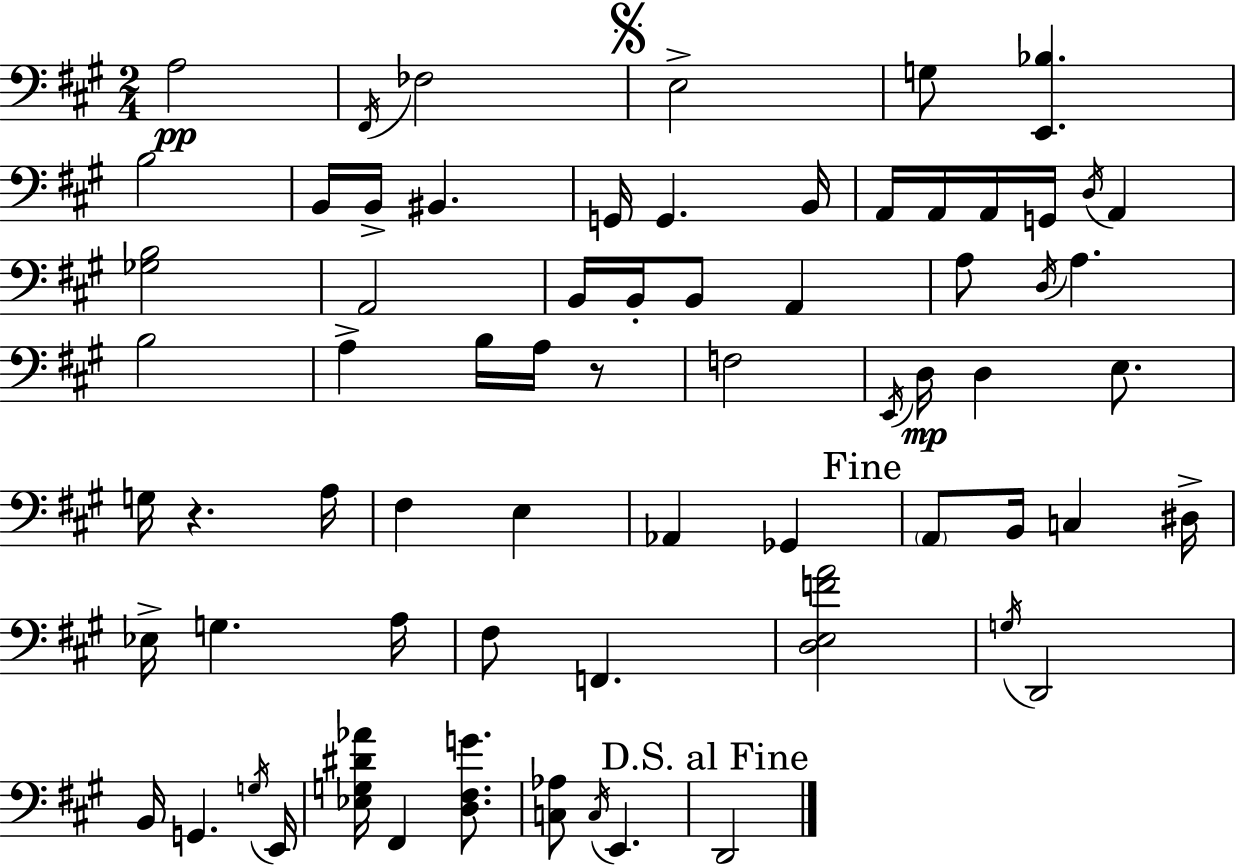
{
  \clef bass
  \numericTimeSignature
  \time 2/4
  \key a \major
  a2\pp | \acciaccatura { fis,16 } fes2 | \mark \markup { \musicglyph "scripts.segno" } e2-> | g8 <e, bes>4. | \break b2 | b,16 b,16-> bis,4. | g,16 g,4. b,16 | a,16 a,16 a,16 g,16 \acciaccatura { d16 } a,4 | \break <ges b>2 | a,2 | b,16 b,16-. b,8 a,4 | a8 \acciaccatura { d16 } a4. | \break b2 | a4-> b16 a16 r8 | f2 | \acciaccatura { e,16 }\mp d16 d4 e8. | \break g16 r4. a16 | fis4 e4 | aes,4 ges,4 | \once \override Score.RehearsalMark.break-visibility = #begin-of-line-invisible \once \override Score.RehearsalMark.self-alignment-X = #RIGHT \mark "Fine" \parenthesize a,8 b,16 c4 dis16-> | \break ees16-> g4. a16 | fis8 f,4. | <d e f' a'>2 | \acciaccatura { g16 } d,2 | \break b,16 g,4. \acciaccatura { g16 } e,16 | <ees g dis' aes'>16 fis,4 <d fis g'>8. | <c aes>8 \acciaccatura { c16 } e,4. | d,2 | \break \once \override Score.RehearsalMark.break-visibility = #begin-of-line-invisible \once \override Score.RehearsalMark.self-alignment-X = #RIGHT \mark "D.S. al Fine" \bar "|."
}